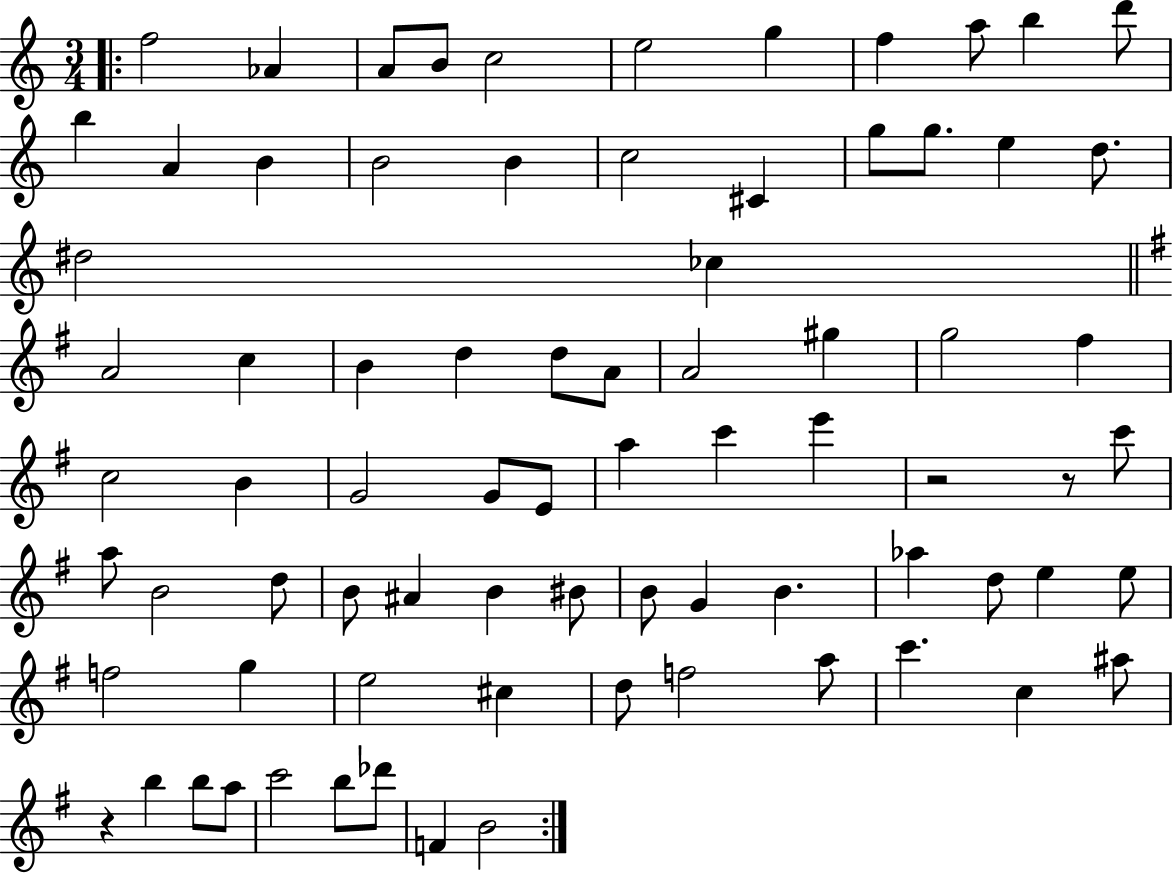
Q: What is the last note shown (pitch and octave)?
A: B4